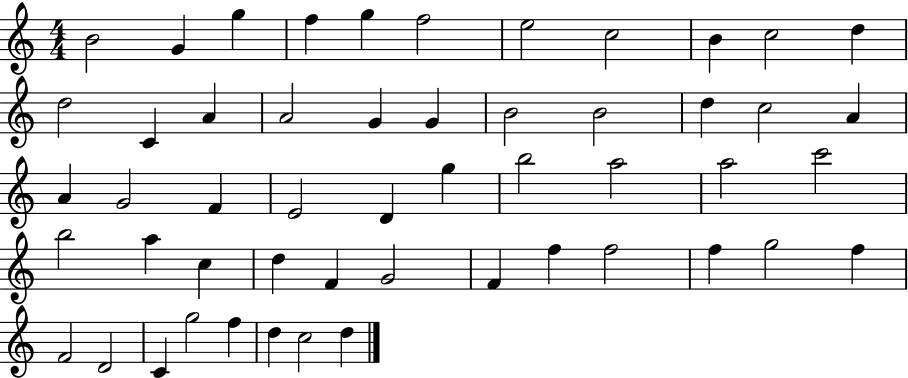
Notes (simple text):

B4/h G4/q G5/q F5/q G5/q F5/h E5/h C5/h B4/q C5/h D5/q D5/h C4/q A4/q A4/h G4/q G4/q B4/h B4/h D5/q C5/h A4/q A4/q G4/h F4/q E4/h D4/q G5/q B5/h A5/h A5/h C6/h B5/h A5/q C5/q D5/q F4/q G4/h F4/q F5/q F5/h F5/q G5/h F5/q F4/h D4/h C4/q G5/h F5/q D5/q C5/h D5/q